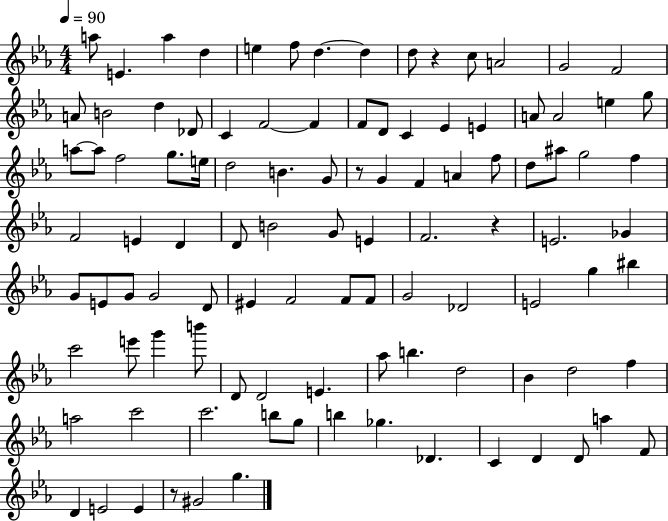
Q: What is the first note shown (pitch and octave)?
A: A5